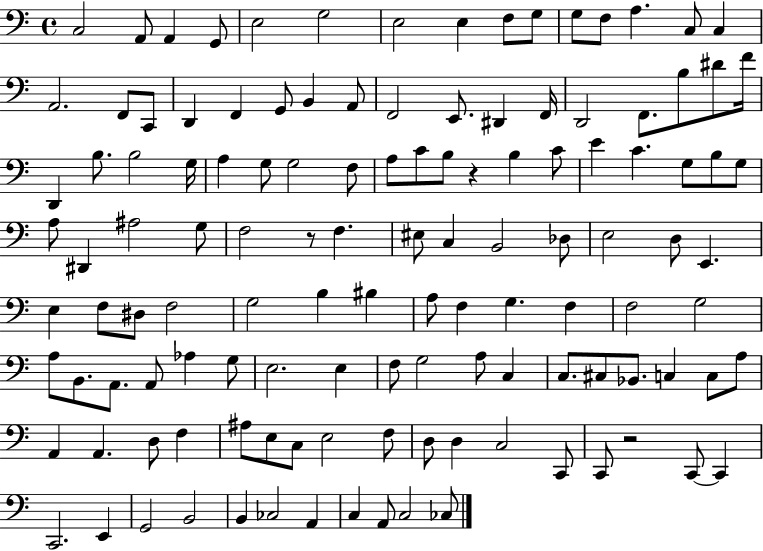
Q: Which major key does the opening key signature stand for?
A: C major